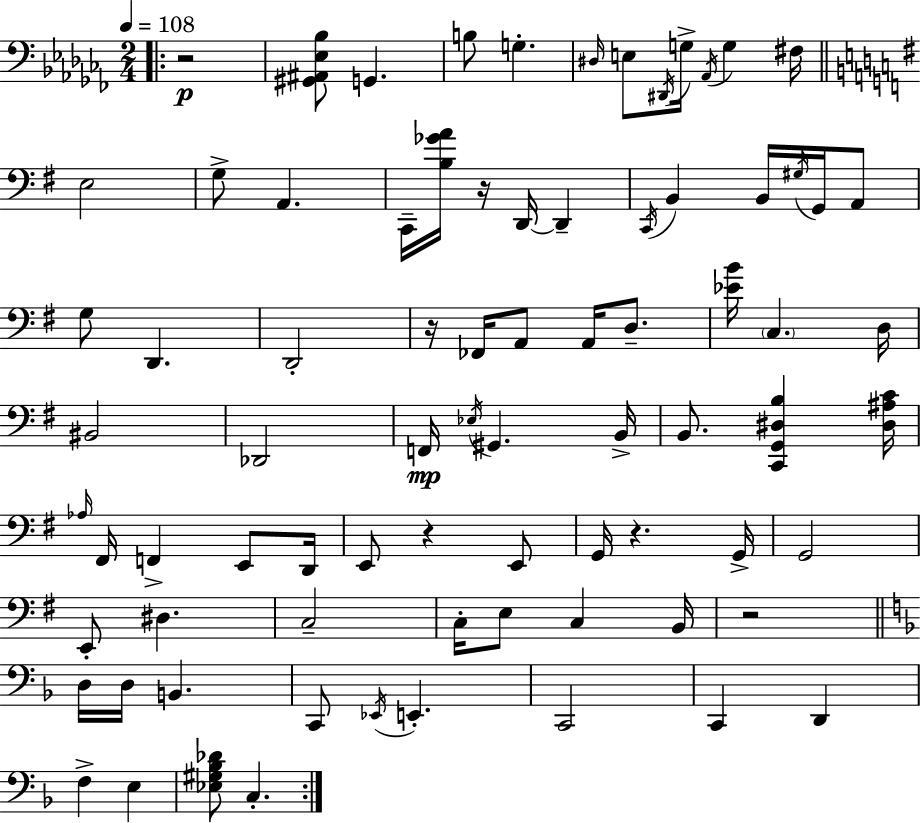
{
  \clef bass
  \numericTimeSignature
  \time 2/4
  \key aes \minor
  \tempo 4 = 108
  \repeat volta 2 { \bar ".|:" r2\p | <gis, ais, ees bes>8 g,4. | b8 g4.-. | \grace { dis16 } e8 \acciaccatura { dis,16 } g16-> \acciaccatura { aes,16 } g4 fis16 | \break \bar "||" \break \key g \major e2 | g8-> a,4. | c,16-- <b ges' a'>16 r16 d,16~ d,4-- | \acciaccatura { c,16 } b,4 b,16 \acciaccatura { gis16 } g,16 a,8 | \break g8 d,4. | d,2-. | r16 fes,16 a,8 a,16 d8.-- | <ees' b'>16 \parenthesize c4. d16 | \break bis,2 | des,2 | f,16\mp \acciaccatura { ees16 } gis,4. b,16-> | b,8. <c, g, dis b>4 <dis ais c'>16 | \break \grace { aes16 } fis,16 f,4-> e,8 d,16 | e,8 r4 e,8 | g,16 r4. g,16-> | g,2 | \break e,8-. dis4. | c2-- | c16-. e8 c4 b,16 | r2 | \break \bar "||" \break \key f \major d16 d16 b,4. | c,8 \acciaccatura { ees,16 } e,4.-. | c,2 | c,4 d,4 | \break f4-> e4 | <ees gis bes des'>8 c4.-. | }
}